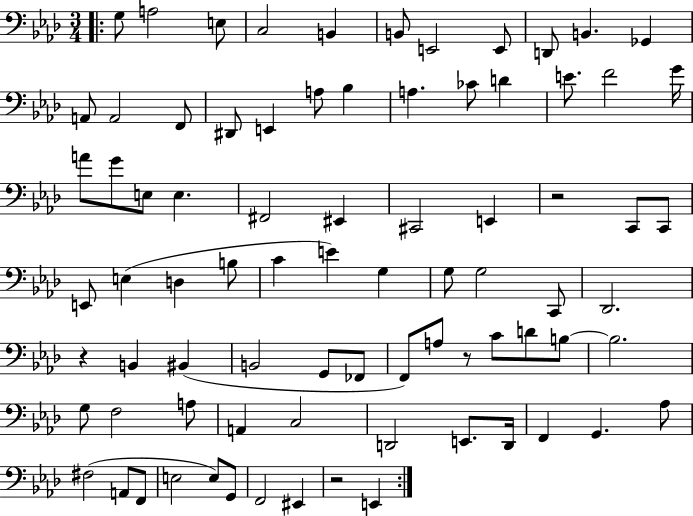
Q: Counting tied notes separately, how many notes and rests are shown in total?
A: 80